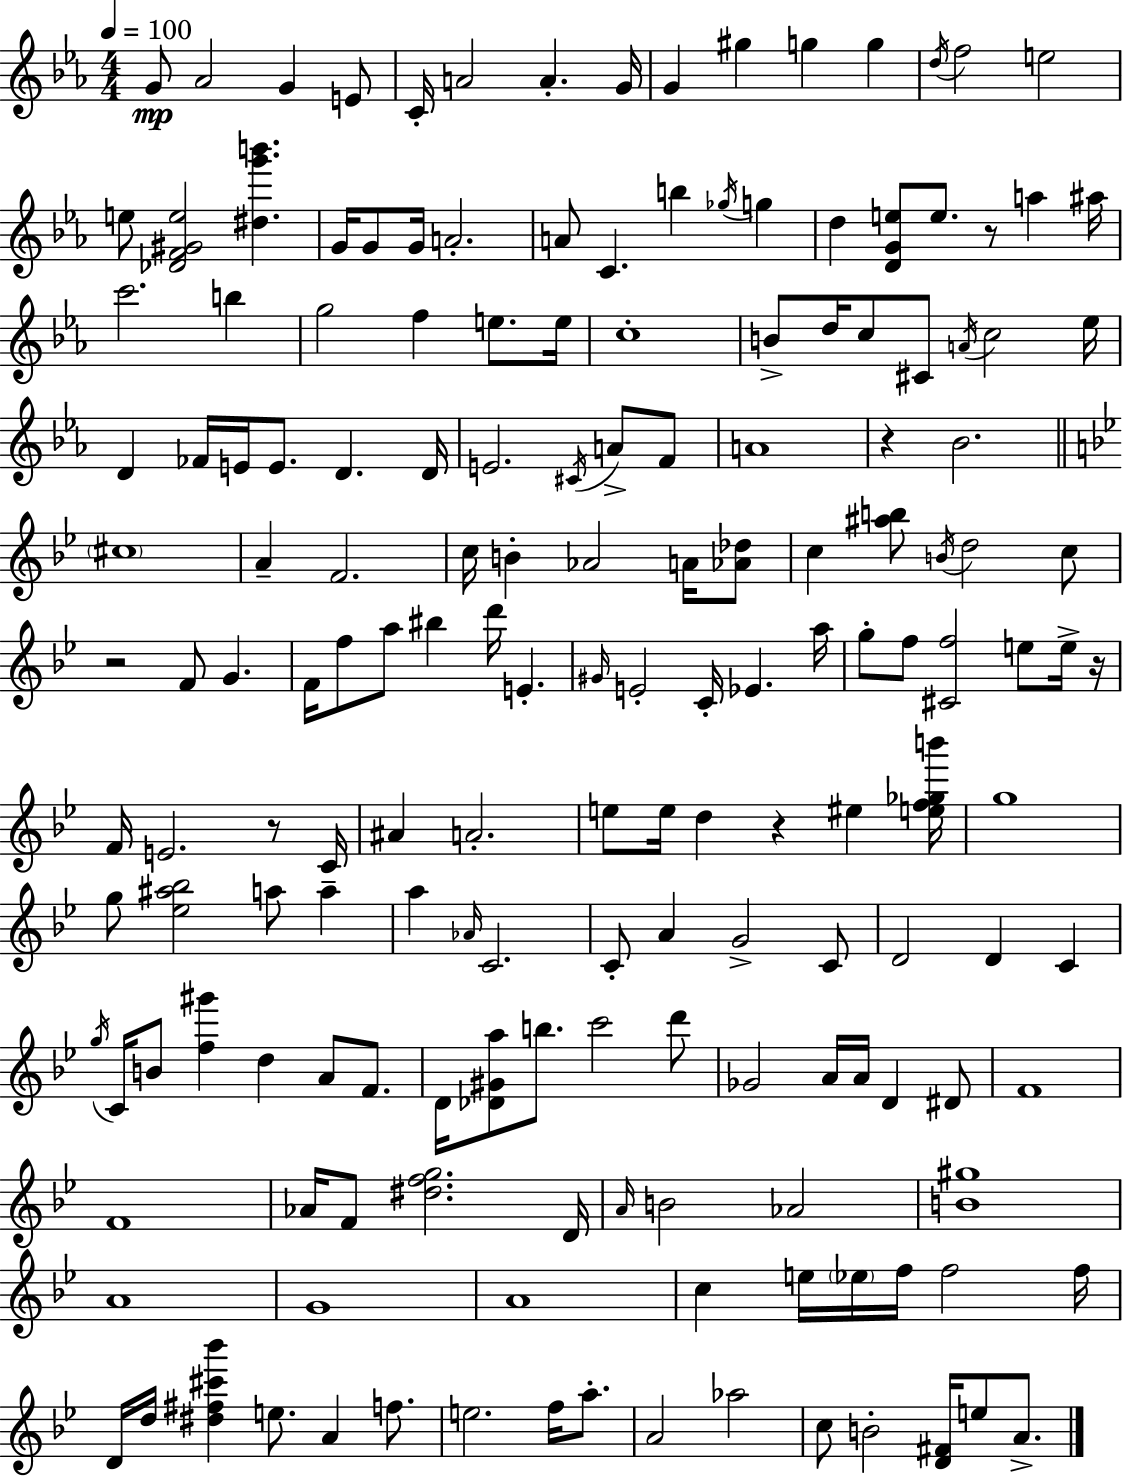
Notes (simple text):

G4/e Ab4/h G4/q E4/e C4/s A4/h A4/q. G4/s G4/q G#5/q G5/q G5/q {D5/s} F5/h E5/h E5/e [Db4,F4,G#4,E5]/h [D#5,G6,B6]/q. G4/s G4/e G4/s A4/h. A4/e C4/q. B5/q {Gb5/s} G5/q D5/q [D4,G4,E5]/e E5/e. R/e A5/q A#5/s C6/h. B5/q G5/h F5/q E5/e. E5/s C5/w B4/e D5/s C5/e C#4/e {A4/s} C5/h Eb5/s D4/q Fb4/s E4/s E4/e. D4/q. D4/s E4/h. {C#4/s} A4/e F4/e A4/w R/q Bb4/h. C#5/w A4/q F4/h. C5/s B4/q Ab4/h A4/s [Ab4,Db5]/e C5/q [A#5,B5]/e {B4/s} D5/h C5/e R/h F4/e G4/q. F4/s F5/e A5/e B#5/q D6/s E4/q. {G#4/s} E4/h C4/s Eb4/q. A5/s G5/e F5/e [C#4,F5]/h E5/e E5/s R/s F4/s E4/h. R/e C4/s A#4/q A4/h. E5/e E5/s D5/q R/q E#5/q [E5,F5,Gb5,B6]/s G5/w G5/e [Eb5,A#5,Bb5]/h A5/e A5/q A5/q {Ab4/s} C4/h. C4/e A4/q G4/h C4/e D4/h D4/q C4/q {G5/s} C4/s B4/e [F5,G#6]/q D5/q A4/e F4/e. D4/s [Db4,G#4,A5]/e B5/e. C6/h D6/e Gb4/h A4/s A4/s D4/q D#4/e F4/w F4/w Ab4/s F4/e [D#5,F5,G5]/h. D4/s {A4/s} B4/h Ab4/h [B4,G#5]/w A4/w G4/w A4/w C5/q E5/s Eb5/s F5/s F5/h F5/s D4/s D5/s [D#5,F#5,C#6,Bb6]/q E5/e. A4/q F5/e. E5/h. F5/s A5/e. A4/h Ab5/h C5/e B4/h [D4,F#4]/s E5/e A4/e.